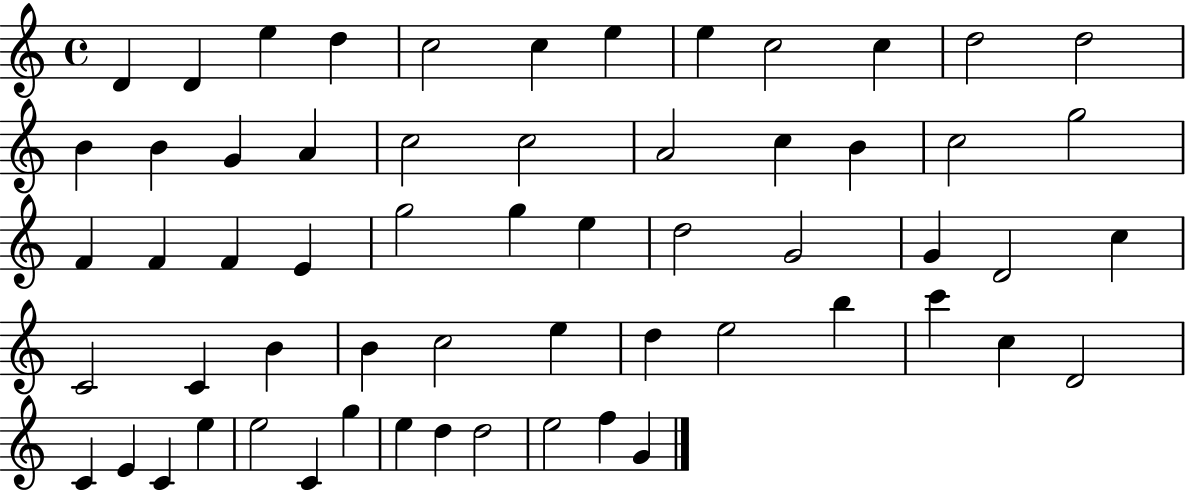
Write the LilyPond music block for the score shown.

{
  \clef treble
  \time 4/4
  \defaultTimeSignature
  \key c \major
  d'4 d'4 e''4 d''4 | c''2 c''4 e''4 | e''4 c''2 c''4 | d''2 d''2 | \break b'4 b'4 g'4 a'4 | c''2 c''2 | a'2 c''4 b'4 | c''2 g''2 | \break f'4 f'4 f'4 e'4 | g''2 g''4 e''4 | d''2 g'2 | g'4 d'2 c''4 | \break c'2 c'4 b'4 | b'4 c''2 e''4 | d''4 e''2 b''4 | c'''4 c''4 d'2 | \break c'4 e'4 c'4 e''4 | e''2 c'4 g''4 | e''4 d''4 d''2 | e''2 f''4 g'4 | \break \bar "|."
}